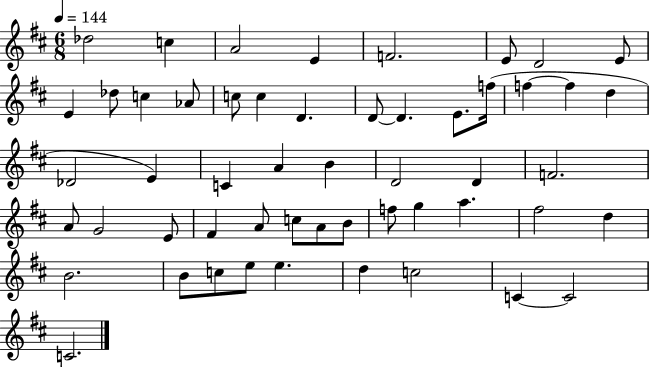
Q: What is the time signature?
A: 6/8